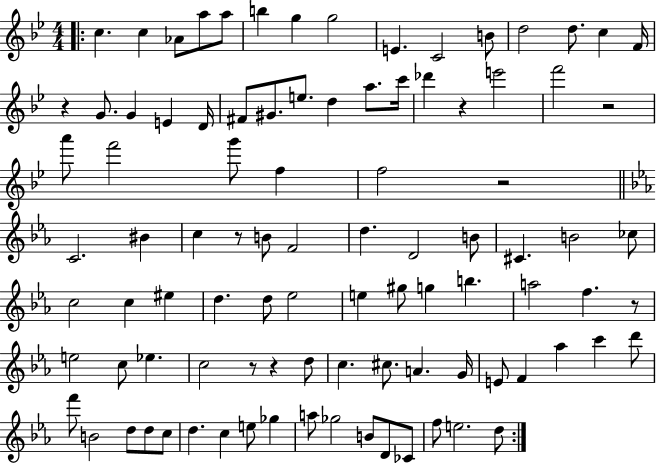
{
  \clef treble
  \numericTimeSignature
  \time 4/4
  \key bes \major
  \repeat volta 2 { \bar ".|:" c''4. c''4 aes'8 a''8 a''8 | b''4 g''4 g''2 | e'4. c'2 b'8 | d''2 d''8. c''4 f'16 | \break r4 g'8. g'4 e'4 d'16 | fis'8 gis'8. e''8. d''4 a''8. c'''16 | des'''4 r4 e'''2 | f'''2 r2 | \break a'''8 f'''2 g'''8 f''4 | f''2 r2 | \bar "||" \break \key ees \major c'2. bis'4 | c''4 r8 b'8 f'2 | d''4. d'2 b'8 | cis'4. b'2 ces''8 | \break c''2 c''4 eis''4 | d''4. d''8 ees''2 | e''4 gis''8 g''4 b''4. | a''2 f''4. r8 | \break e''2 c''8 ees''4. | c''2 r8 r4 d''8 | c''4. cis''8. a'4. g'16 | e'8 f'4 aes''4 c'''4 d'''8 | \break f'''8 b'2 d''8 d''8 c''8 | d''4. c''4 e''8 ges''4 | a''8 ges''2 b'8 d'8 ces'8 | f''8 e''2. d''8 | \break }
}